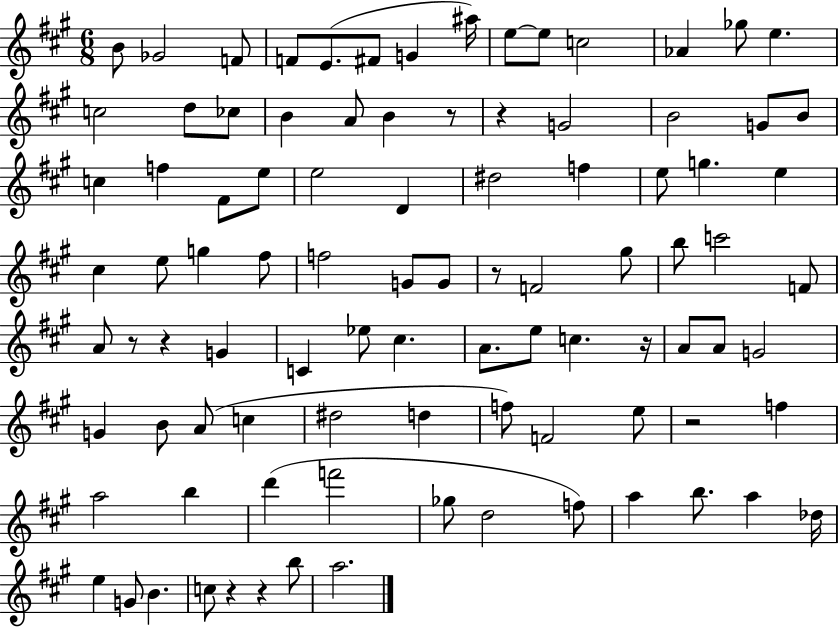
B4/e Gb4/h F4/e F4/e E4/e. F#4/e G4/q A#5/s E5/e E5/e C5/h Ab4/q Gb5/e E5/q. C5/h D5/e Cb5/e B4/q A4/e B4/q R/e R/q G4/h B4/h G4/e B4/e C5/q F5/q F#4/e E5/e E5/h D4/q D#5/h F5/q E5/e G5/q. E5/q C#5/q E5/e G5/q F#5/e F5/h G4/e G4/e R/e F4/h G#5/e B5/e C6/h F4/e A4/e R/e R/q G4/q C4/q Eb5/e C#5/q. A4/e. E5/e C5/q. R/s A4/e A4/e G4/h G4/q B4/e A4/e C5/q D#5/h D5/q F5/e F4/h E5/e R/h F5/q A5/h B5/q D6/q F6/h Gb5/e D5/h F5/e A5/q B5/e. A5/q Db5/s E5/q G4/e B4/q. C5/e R/q R/q B5/e A5/h.